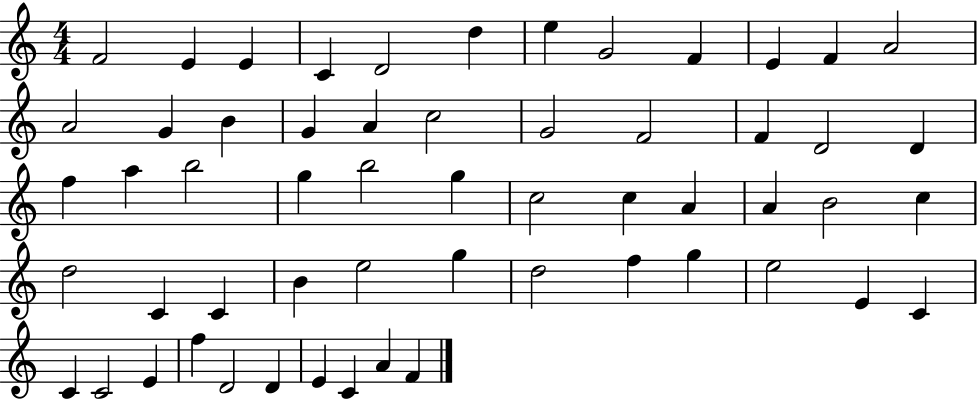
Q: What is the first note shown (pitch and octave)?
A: F4